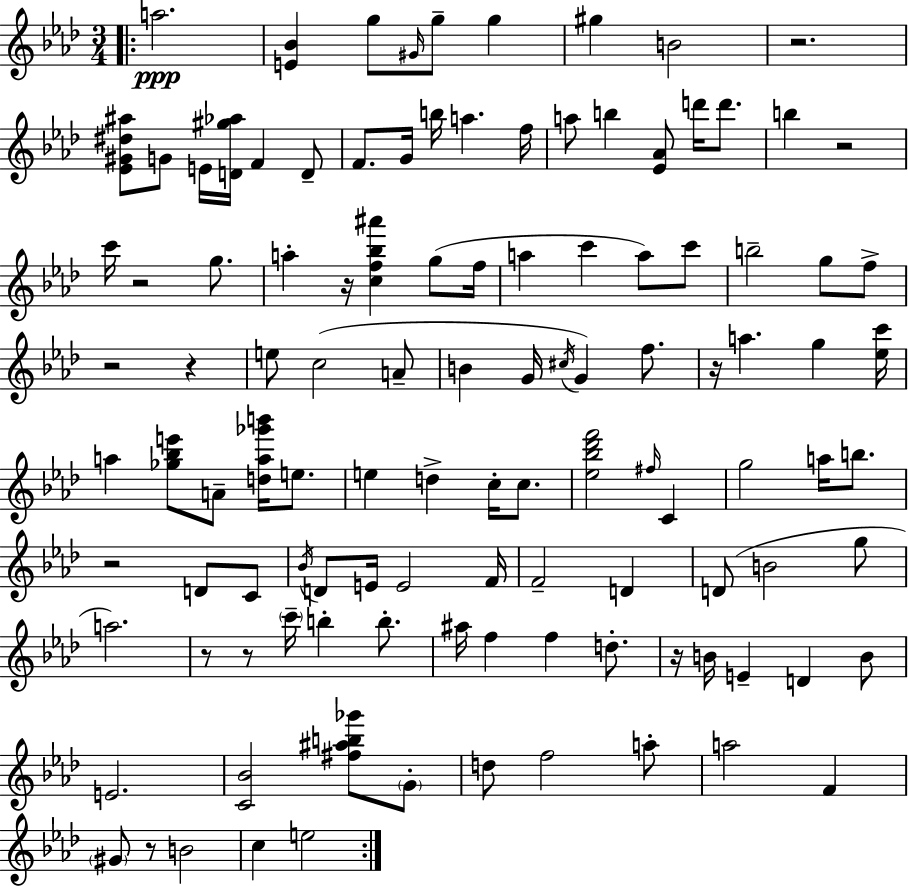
X:1
T:
M:3/4
L:1/8
K:Ab
|: !ppp!=a6 | [=EB]2 g {^G/2} !tenuto!=g =g2 | ^g2 =B4 | z6 |
[E^G^d^a] =G =E/2 [=D^g_a]/2 F2 !tenuto!=D | F3/2 G/2 =b/2 =a3 f/2 | =a =b2 [E_A] =d'/2 =d'3/2 | =b2 z4 |
c'/2 z4 g3/2 | .=a2 z/2 [cfb^a']2 (g f/2 | =a2 c'2 =a) c' | !tenuto!=b4 g !accent!f |
z4 z2 | =e (c4 !tenuto!=A | =B2 G/2 {/^c/2} G2) f3/2 | z/2 =a3 g2 [ec']/2 |
=a2 [_gb=e'] !tenuto!=A [=d=a_g'=b']/2 =e3/2 | =e2 !accent!=d2 .c/2 c3/2 | [ebd'f']4 {^f/2} C2 | g4 =a/2 =b3/2 |
z4 =D C | {/B/2} =D =E/2 =E4 F/2 | !tenuto!F4 =D2 | (=D =B4 g |
=a6) | z z !tenuto!c'/2 .=b2 .=b3/2 | ^a/2 f2 f2 .=d3/2 | z/2 =B/2 !tenuto!=E2 =D2 =B |
=E6 | [CB]4 [^f^a=b_g'] .=G | =d f4 .=a | =a4 F2 |
^G z =B4 | c2 =e4 :|